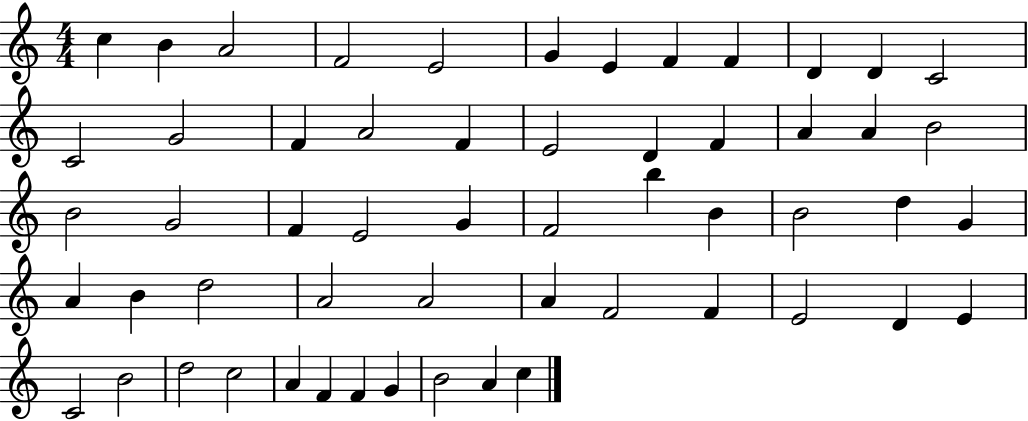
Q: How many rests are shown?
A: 0